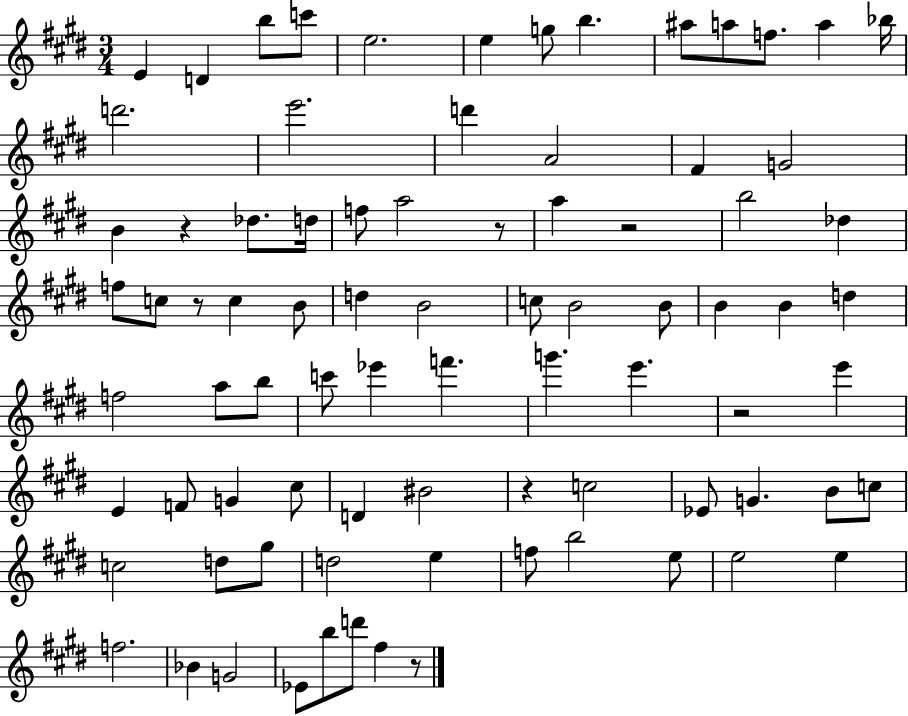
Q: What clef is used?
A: treble